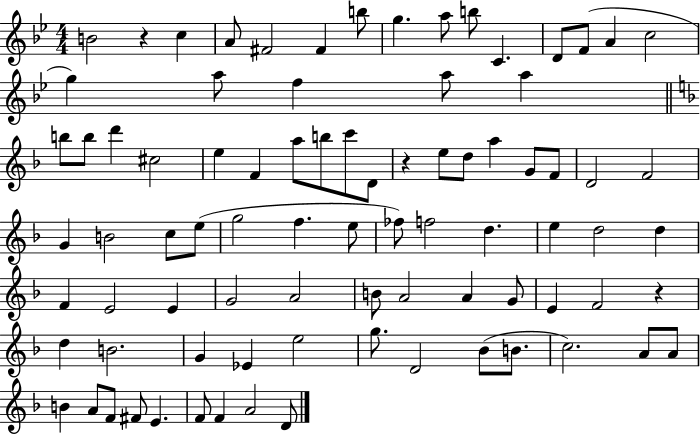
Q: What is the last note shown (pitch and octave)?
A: D4